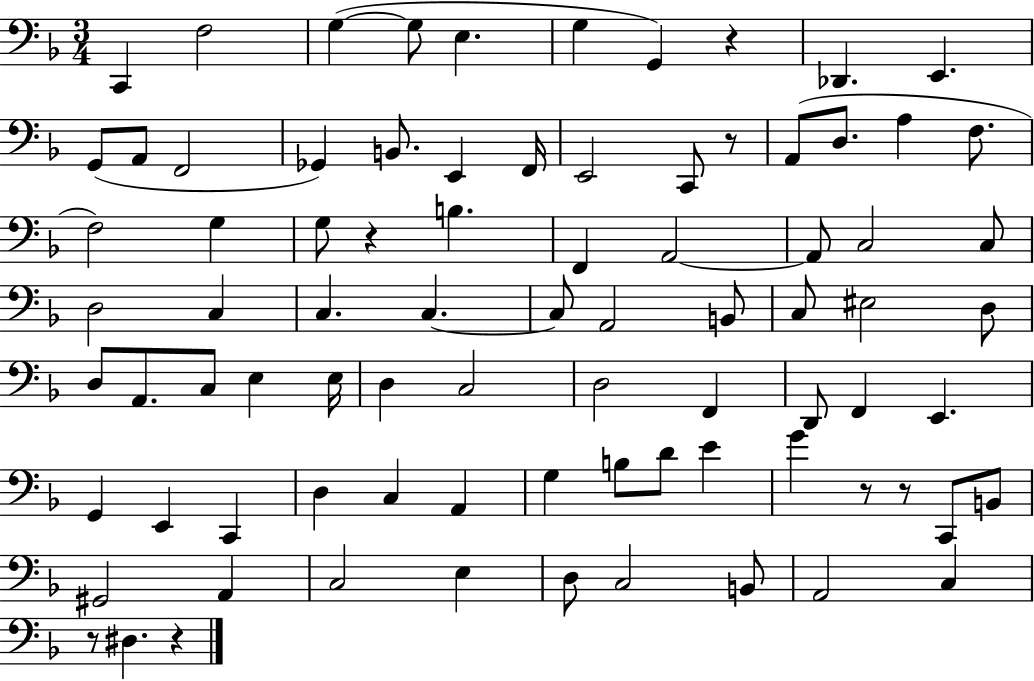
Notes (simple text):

C2/q F3/h G3/q G3/e E3/q. G3/q G2/q R/q Db2/q. E2/q. G2/e A2/e F2/h Gb2/q B2/e. E2/q F2/s E2/h C2/e R/e A2/e D3/e. A3/q F3/e. F3/h G3/q G3/e R/q B3/q. F2/q A2/h A2/e C3/h C3/e D3/h C3/q C3/q. C3/q. C3/e A2/h B2/e C3/e E#3/h D3/e D3/e A2/e. C3/e E3/q E3/s D3/q C3/h D3/h F2/q D2/e F2/q E2/q. G2/q E2/q C2/q D3/q C3/q A2/q G3/q B3/e D4/e E4/q G4/q R/e R/e C2/e B2/e G#2/h A2/q C3/h E3/q D3/e C3/h B2/e A2/h C3/q R/e D#3/q. R/q